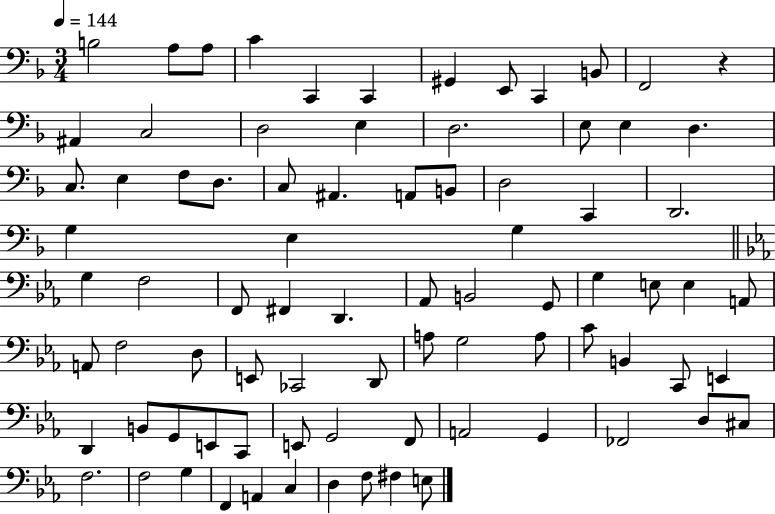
{
  \clef bass
  \numericTimeSignature
  \time 3/4
  \key f \major
  \tempo 4 = 144
  b2 a8 a8 | c'4 c,4 c,4 | gis,4 e,8 c,4 b,8 | f,2 r4 | \break ais,4 c2 | d2 e4 | d2. | e8 e4 d4. | \break c8. e4 f8 d8. | c8 ais,4. a,8 b,8 | d2 c,4 | d,2. | \break g4 e4 g4 | \bar "||" \break \key ees \major g4 f2 | f,8 fis,4 d,4. | aes,8 b,2 g,8 | g4 e8 e4 a,8 | \break a,8 f2 d8 | e,8 ces,2 d,8 | a8 g2 a8 | c'8 b,4 c,8 e,4 | \break d,4 b,8 g,8 e,8 c,8 | e,8 g,2 f,8 | a,2 g,4 | fes,2 d8 cis8 | \break f2. | f2 g4 | f,4 a,4 c4 | d4 f8 fis4 e8 | \break \bar "|."
}